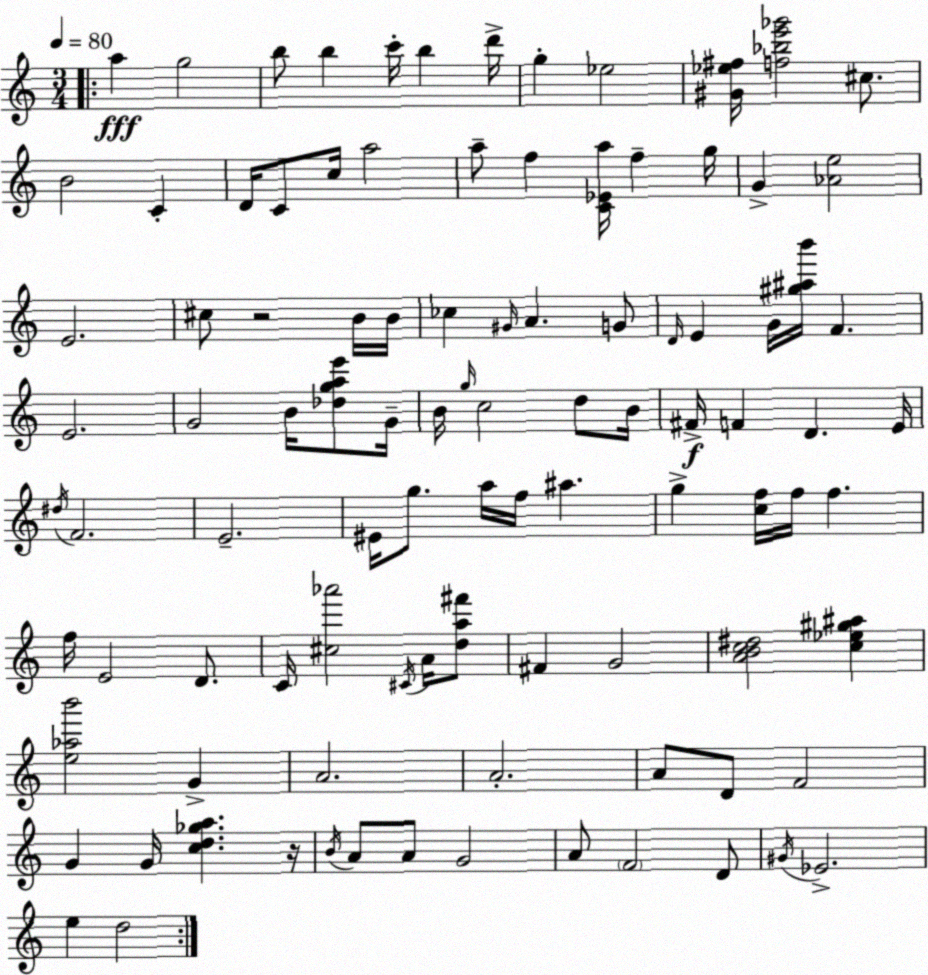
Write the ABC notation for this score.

X:1
T:
M:3/4
L:1/8
Q:1/4=80
K:Am
|: !fff!a2 g4 | b b2 .c'/2 b2 !accent!d'/2 | .g2 _e4 | [^G_e^f]/2 [=f_b=e'_g']4 ^c3/2 |
B4 .C2 | D/2 C c/2 a4 | !tenuto!a f2 [C_Ea]/2 !tenuto!f2 g/2 | !accent!G2 [_Ae]4 |
E6 | ^c z4 B/2 B/2 | _c2 {^G/2} A3 =G | {D/2} E2 G/2 [^g^ab']/2 F3 |
E6 | G4 B/2 [_dgae'] !tenuto!G/2 | B/2 {g/2} c4 d B/2 | !f!!accent!^F/2 =F2 D3 E/2 |
{/^d/2} F6 | !tenuto!E6 | ^E/2 g3/2 a/2 f/2 ^a3 | !accent!g2 [cf]/2 f/2 f3 |
f/2 E4 D3/2 | C/2 [^c_a']4 {/^C/2} =A/2 [d=a^f'] | ^F2 G4 | [ABc^d]4 [c_e^g^a]2 |
[e_ab']4 !accent!G2 | A6 | .A6 | A D F4 |
G2 G/2 [cd_ga]3 z/2 | {/B/2} A A G4 | A F4 D | {/^G/2} !accent!_E6 |
e2 d4 :|